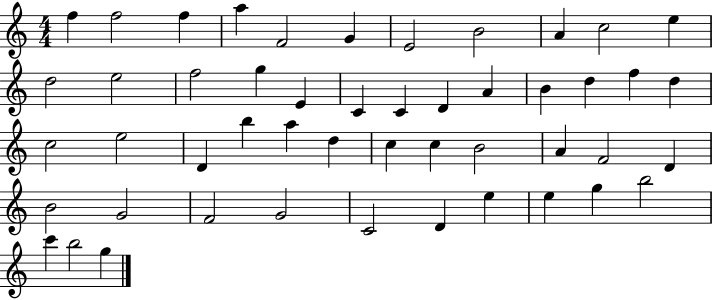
X:1
T:
M:4/4
L:1/8
K:C
f2 f4 f2 | a2 F4 G2 | E4 B4 | A2 c4 e2 |
d4 e4 | f4 g2 E2 | C2 C2 D2 A2 | B2 d2 f2 d2 |
c4 e4 | D2 b2 a2 d2 | c2 c2 B4 | A2 F4 D2 |
B4 G4 | F4 G4 | C4 D2 e2 | e2 g2 b4 |
c'2 b4 g2 |]